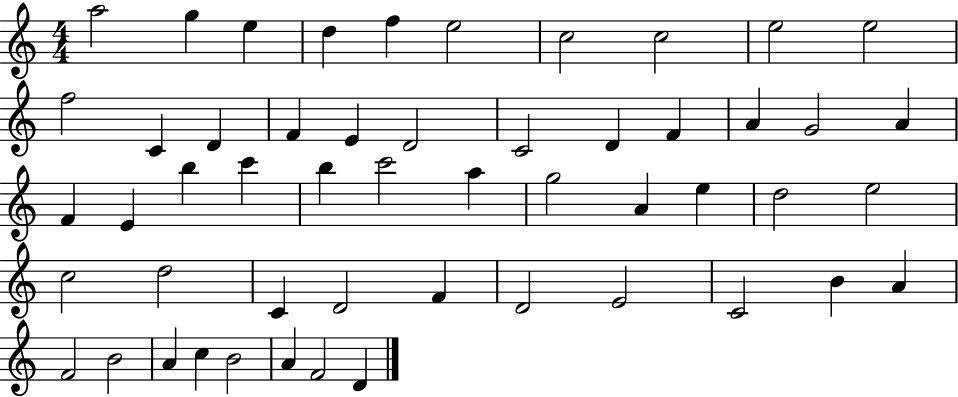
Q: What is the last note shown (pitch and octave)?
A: D4